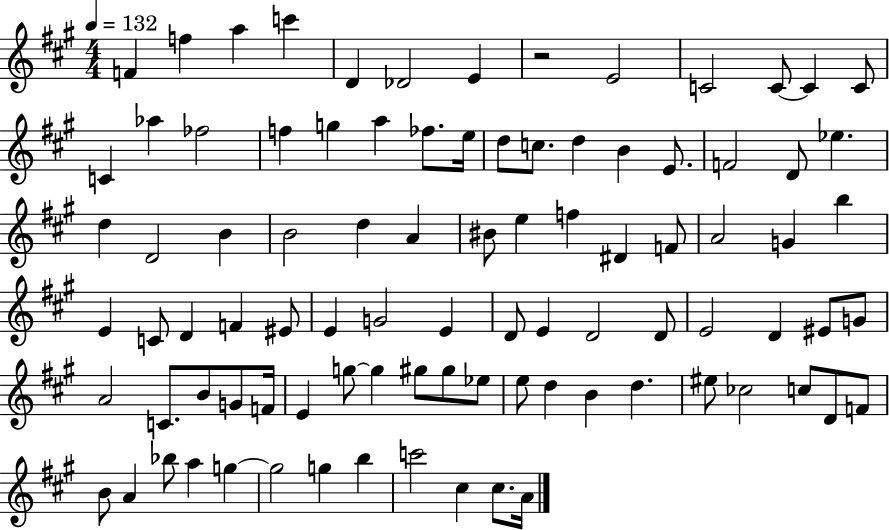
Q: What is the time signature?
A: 4/4